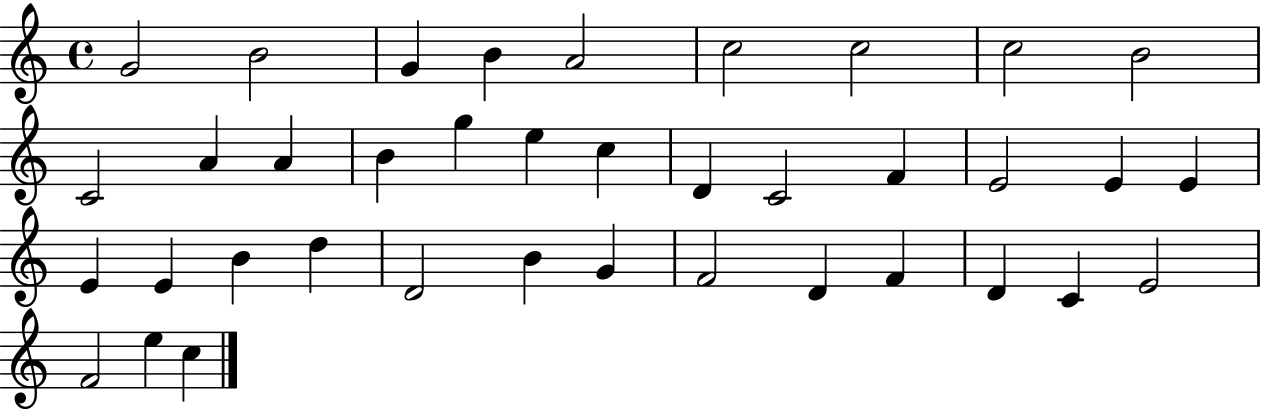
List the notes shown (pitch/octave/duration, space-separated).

G4/h B4/h G4/q B4/q A4/h C5/h C5/h C5/h B4/h C4/h A4/q A4/q B4/q G5/q E5/q C5/q D4/q C4/h F4/q E4/h E4/q E4/q E4/q E4/q B4/q D5/q D4/h B4/q G4/q F4/h D4/q F4/q D4/q C4/q E4/h F4/h E5/q C5/q